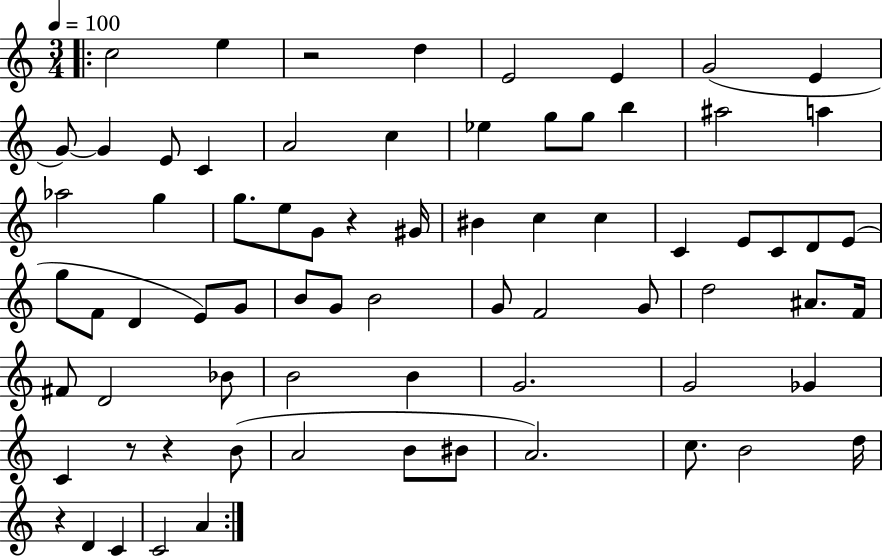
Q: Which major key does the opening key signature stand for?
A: C major